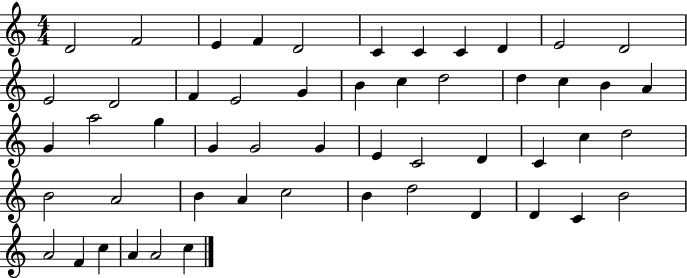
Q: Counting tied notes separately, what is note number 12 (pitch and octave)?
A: E4